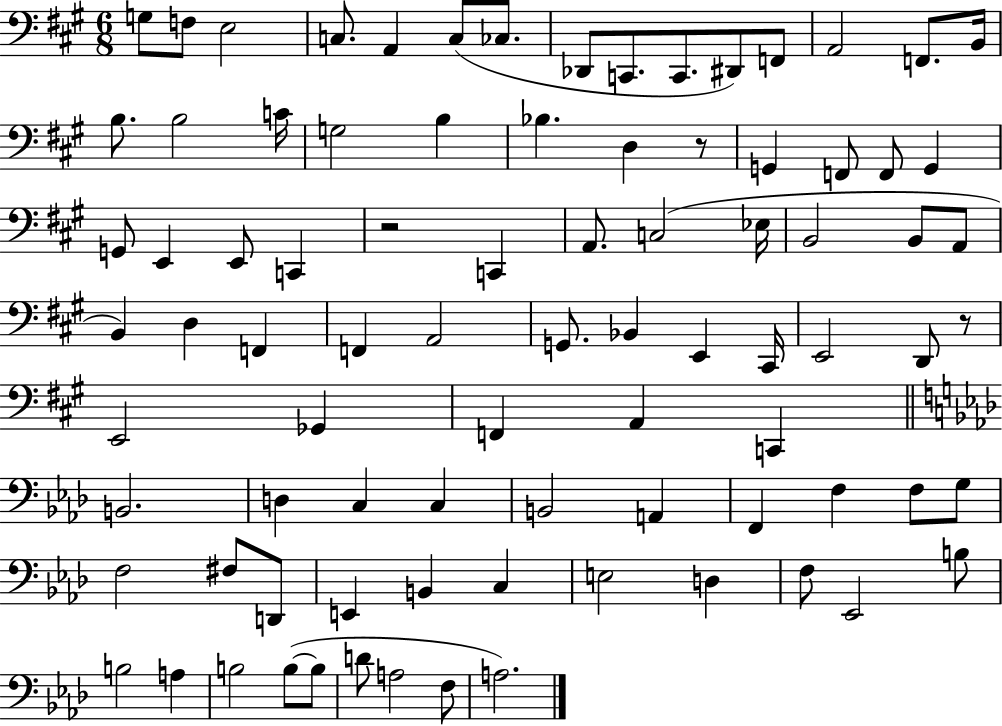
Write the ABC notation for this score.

X:1
T:
M:6/8
L:1/8
K:A clef=bass
=G, =F, E,4 | =C,3/2 A,,2 (=C, _C,3/2 | _D,, =C,,3/2 =C,,3/2 ^D,,) =F,, | A,,4 =F,,3/2 B,,/2 |
B,3/2 B,4 =C/2 | =G,4 B,2 | _B,3 D,2 z | =G,,2 =F,, =F,, =G,,2 |
=G,, E,,2 E,, =C,,2 | z4 =C,,2 | A,,3/2 (=C,4 _E,/2 | B,,4 B,, A,, |
B,,2) D,2 =F,,2 | =F,,2 A,,4 | =G,,3/2 _B,,2 E,,2 C,,/2 | E,,4 D,, z |
E,,4 _G,,2 | =F,,2 A,,2 =C,,2 ||
K:Fm clef=bass
=B,,6 | =D,2 C,2 C,2 | =B,,4 =A,,2 | F,,2 F,2 F, G, |
F,4 ^F, =D,, | =E,,2 =B,,2 C,2 | =E,4 =D,2 | F, E,,4 =B, |
=B,4 =A,2 | =B,4 (=B,- =B, | =D =A,4 F, | =A,6) |]